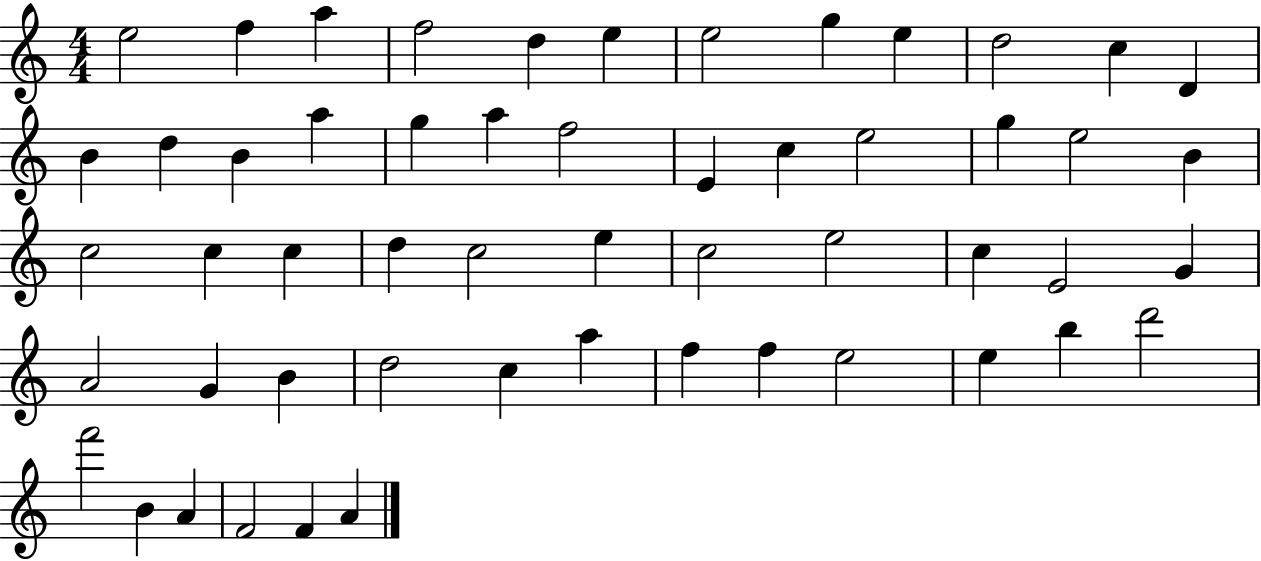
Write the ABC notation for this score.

X:1
T:
M:4/4
L:1/8
K:C
e4 f2 a2 | f4 d2 e2 | e4 g2 e2 | d4 c2 D2 |
B2 d2 B2 a2 | g2 a2 f4 | E2 c2 e4 | g2 e4 B2 |
c4 c2 c2 | d2 c4 e2 | c4 e4 | c2 E4 G2 |
A4 G2 B2 | d4 c2 a2 | f2 f2 e4 | e2 b2 d'4 |
f'4 B2 A2 | F4 F2 A2 |]